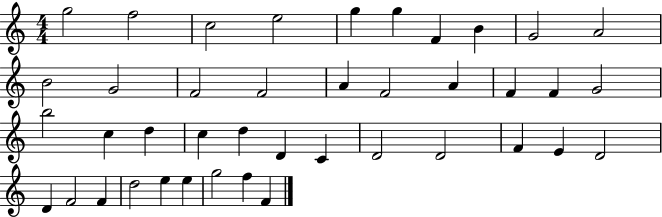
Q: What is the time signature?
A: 4/4